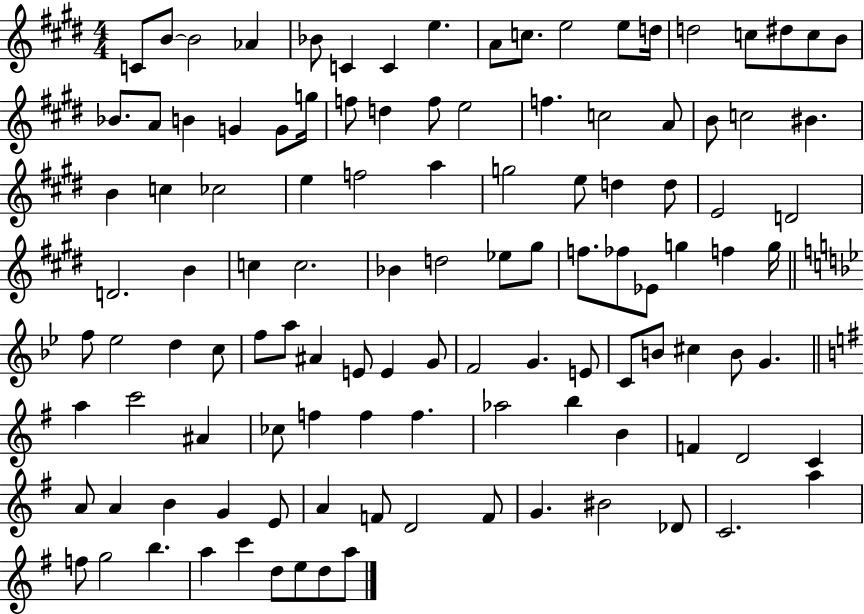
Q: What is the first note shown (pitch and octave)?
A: C4